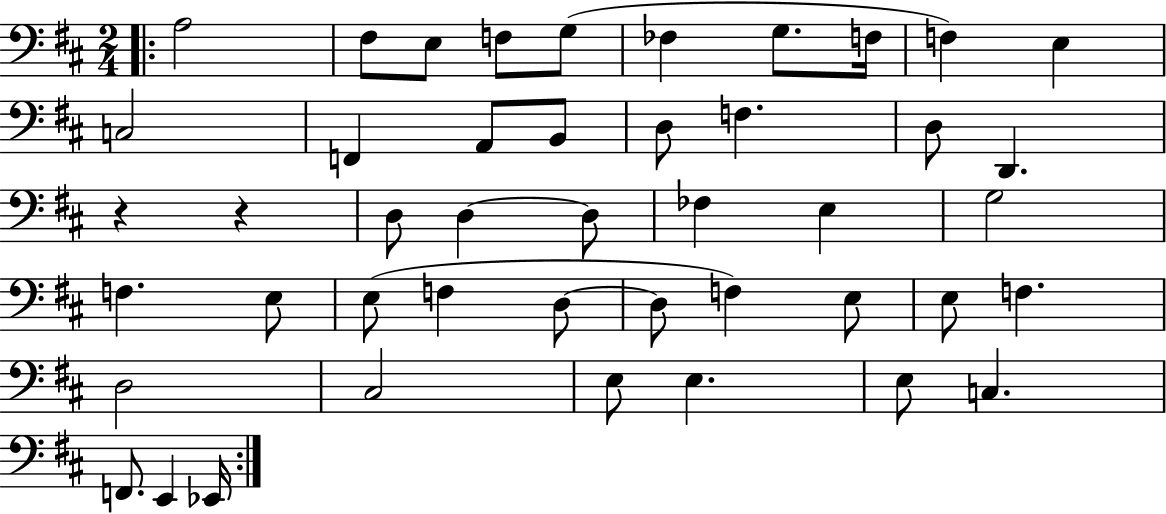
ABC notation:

X:1
T:
M:2/4
L:1/8
K:D clef=bass
|: A,4 | F, E, =F, (G, | _F,2 G,3/2 =F,/2 | =F,2) E,2 |
=C,4 | =F,,2 A,, B,, | D, =F,3 | D, D,,3 |
z2 z2 | D, D,2- D, | _F,2 E,2 | G,4 |
=F,3 E, | (E, =F,2 D,- | D, =F,2) E, | E, =F,3 |
D,4 | C,4 | E, E,3 | E, =C,3 |
=F,,3/2 E,,2 _E,,/2 :|